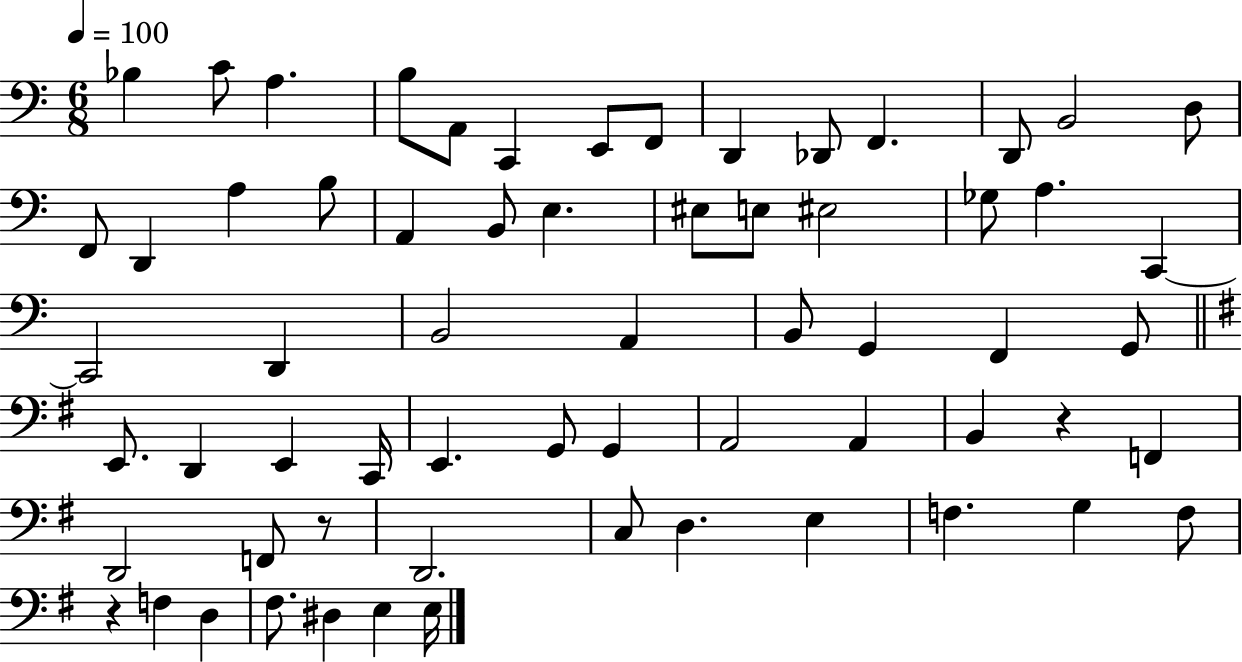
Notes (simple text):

Bb3/q C4/e A3/q. B3/e A2/e C2/q E2/e F2/e D2/q Db2/e F2/q. D2/e B2/h D3/e F2/e D2/q A3/q B3/e A2/q B2/e E3/q. E#3/e E3/e E#3/h Gb3/e A3/q. C2/q C2/h D2/q B2/h A2/q B2/e G2/q F2/q G2/e E2/e. D2/q E2/q C2/s E2/q. G2/e G2/q A2/h A2/q B2/q R/q F2/q D2/h F2/e R/e D2/h. C3/e D3/q. E3/q F3/q. G3/q F3/e R/q F3/q D3/q F#3/e. D#3/q E3/q E3/s